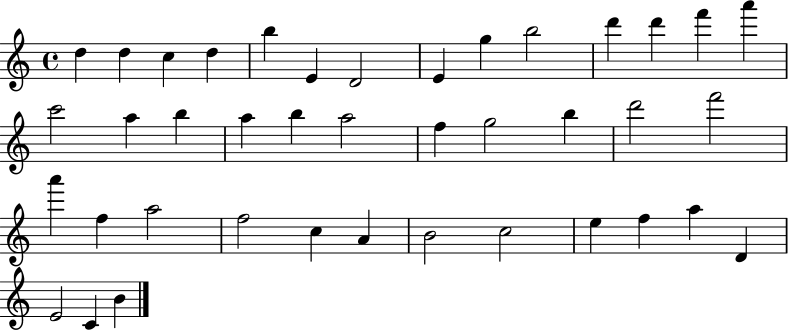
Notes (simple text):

D5/q D5/q C5/q D5/q B5/q E4/q D4/h E4/q G5/q B5/h D6/q D6/q F6/q A6/q C6/h A5/q B5/q A5/q B5/q A5/h F5/q G5/h B5/q D6/h F6/h A6/q F5/q A5/h F5/h C5/q A4/q B4/h C5/h E5/q F5/q A5/q D4/q E4/h C4/q B4/q